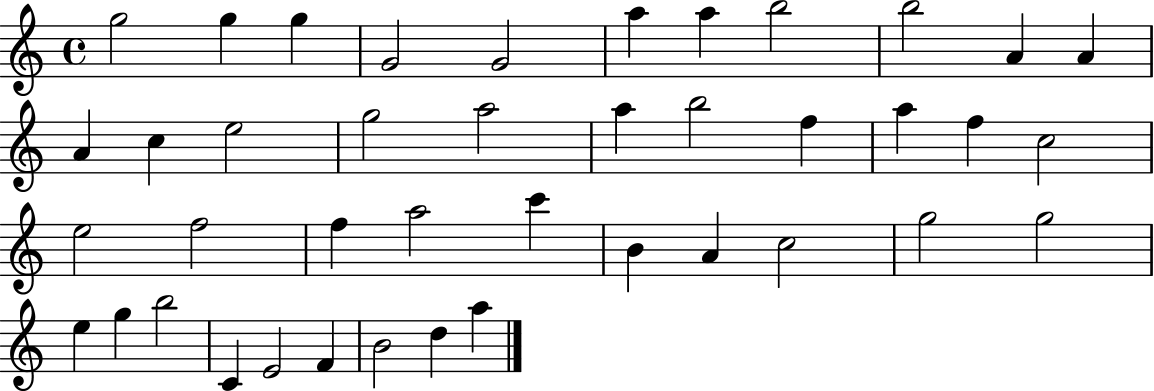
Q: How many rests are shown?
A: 0